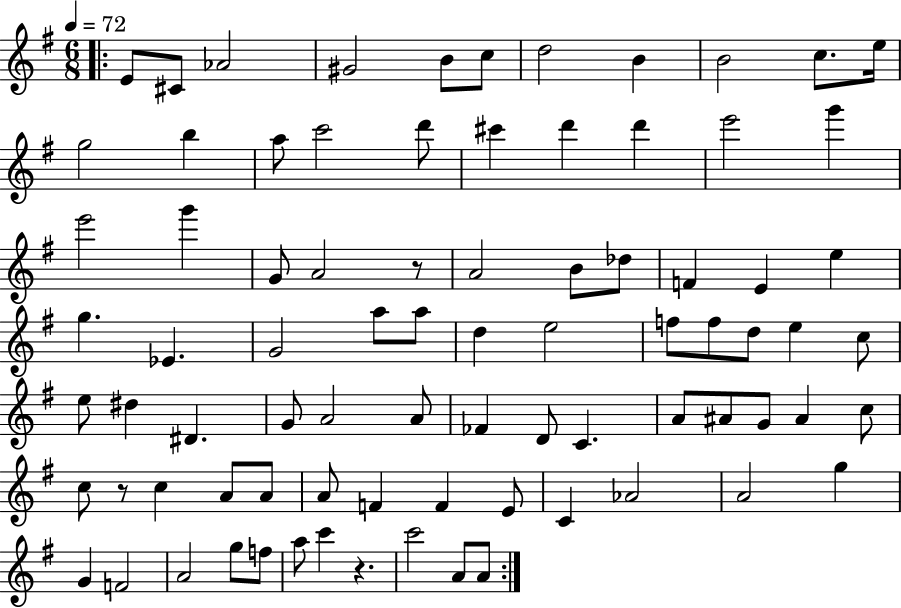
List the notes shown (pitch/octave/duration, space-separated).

E4/e C#4/e Ab4/h G#4/h B4/e C5/e D5/h B4/q B4/h C5/e. E5/s G5/h B5/q A5/e C6/h D6/e C#6/q D6/q D6/q E6/h G6/q E6/h G6/q G4/e A4/h R/e A4/h B4/e Db5/e F4/q E4/q E5/q G5/q. Eb4/q. G4/h A5/e A5/e D5/q E5/h F5/e F5/e D5/e E5/q C5/e E5/e D#5/q D#4/q. G4/e A4/h A4/e Fb4/q D4/e C4/q. A4/e A#4/e G4/e A#4/q C5/e C5/e R/e C5/q A4/e A4/e A4/e F4/q F4/q E4/e C4/q Ab4/h A4/h G5/q G4/q F4/h A4/h G5/e F5/e A5/e C6/q R/q. C6/h A4/e A4/e